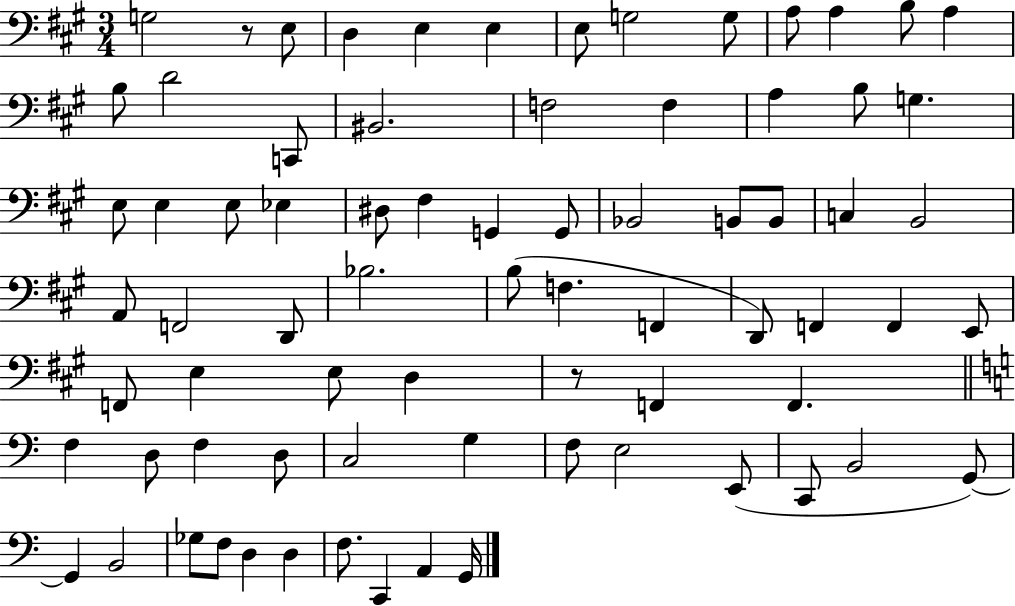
X:1
T:
M:3/4
L:1/8
K:A clef=bass
=G,4 z E, | D,2 E,2 E,2 | E, =G,4 =G, | A, A,2 B, A,2 |
B, D4 =C,, | ^B,,6 | =F,4 =F,2 | A,2 B, =G,3 |
E, E,2 E, _E,2 | ^D, F,2 =G,,2 =G,, | _B,,4 =B,, =B,, | =C,2 B,,4 |
A,, =F,,4 D,, | _B,6 | (B, =F,3 =F,,2 | D,,) =F,,2 =F,,2 E,, |
=F,, E,2 E, D,2 | z =F,,2 =F,,3 ||
K:C clef=bass
F,2 D, F,2 D, | C,4 G,2 | F, E,4 (E,, | C,, B,,4 G,,-) |
G,,2 B,,4 | _G, F, D,2 D,2 | F,3/2 C,,2 A,,2 G,,/2 |]